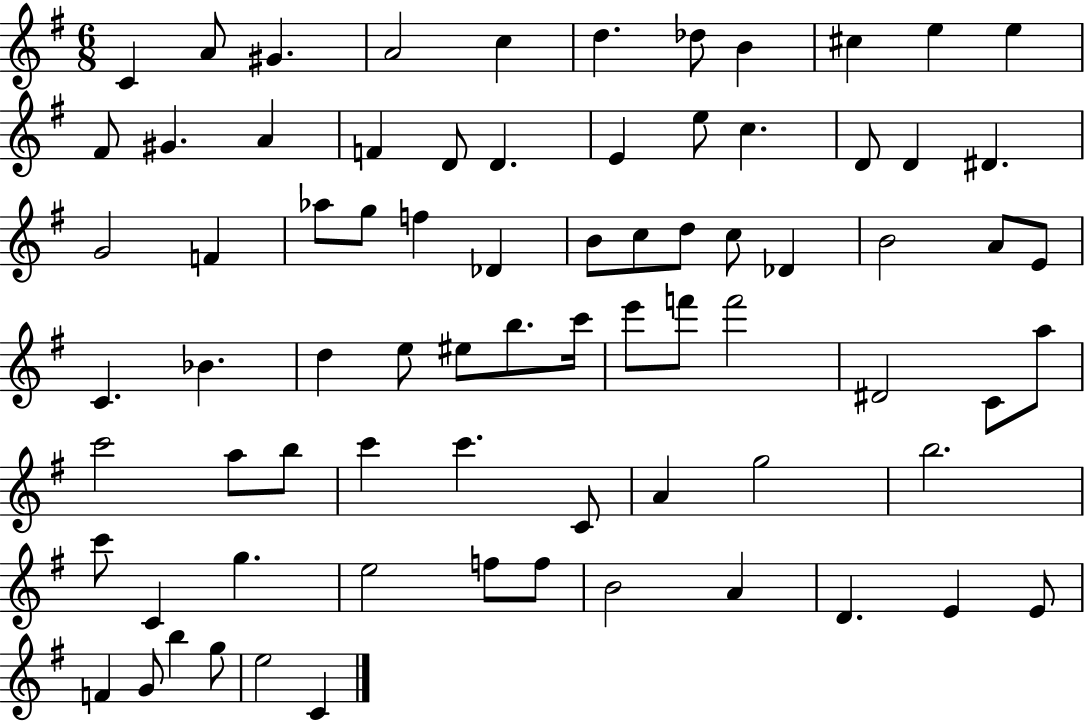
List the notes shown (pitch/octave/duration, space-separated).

C4/q A4/e G#4/q. A4/h C5/q D5/q. Db5/e B4/q C#5/q E5/q E5/q F#4/e G#4/q. A4/q F4/q D4/e D4/q. E4/q E5/e C5/q. D4/e D4/q D#4/q. G4/h F4/q Ab5/e G5/e F5/q Db4/q B4/e C5/e D5/e C5/e Db4/q B4/h A4/e E4/e C4/q. Bb4/q. D5/q E5/e E#5/e B5/e. C6/s E6/e F6/e F6/h D#4/h C4/e A5/e C6/h A5/e B5/e C6/q C6/q. C4/e A4/q G5/h B5/h. C6/e C4/q G5/q. E5/h F5/e F5/e B4/h A4/q D4/q. E4/q E4/e F4/q G4/e B5/q G5/e E5/h C4/q